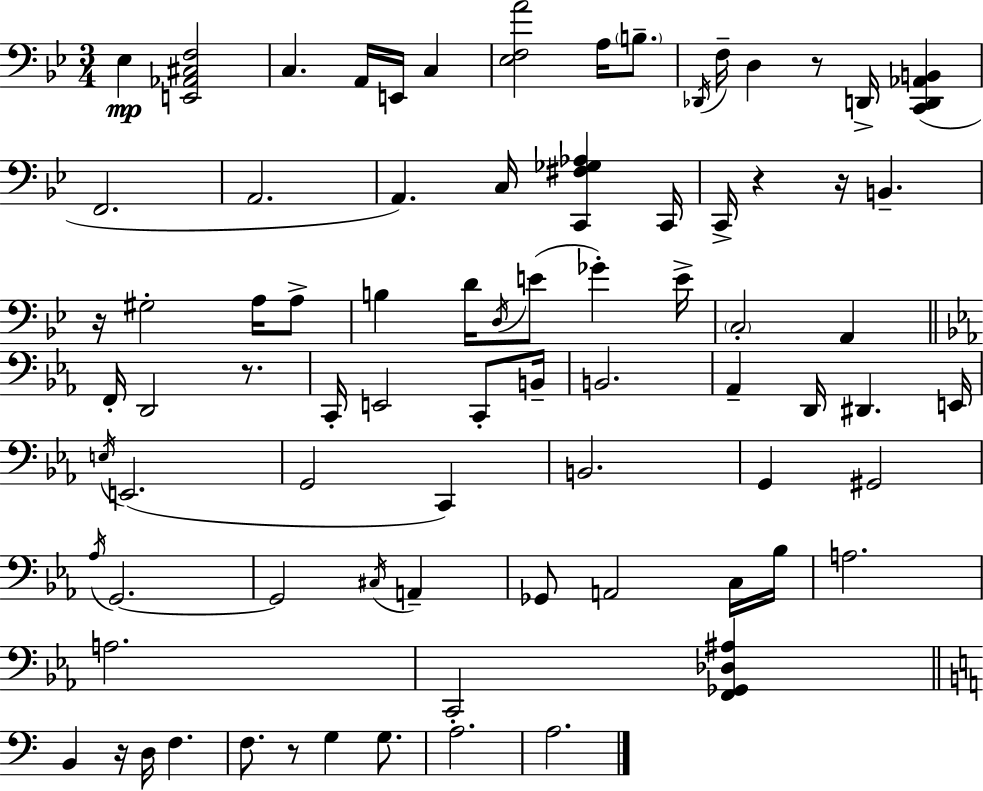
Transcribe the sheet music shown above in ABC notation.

X:1
T:
M:3/4
L:1/8
K:Gm clef=bass
!mp!E,2 [=E,,_A,,^C,F,]4 | C,3 A,,/2 =E,,/2 C,2 | [E,F,A]4 A,/2 !tenuto!=B,3/2 | {/_D,,/2} !tenuto!F,/2 =D,2 z !accent!=D,,/2 ([C,,=D,,_A,,=B,,]2 |
F,,6 | A,,6 | A,,3) C,/2 [C,,^F,_G,_A,]2 C,,/2 | !accent!C,,/2 z2 z/2 !tenuto!=B,,3 |
z/2 .^G,4 A,/2 !accent!A, | =B,2 D/2 {/D,/2} (=E ._G2) !accent!=E/2 | .C,4 A,,2 ||
K:Eb clef=bass
.F,,/2 D,,4 z3/2 | .C,,/2 =E,,4 .C,, !tenuto!=B,,/2 | =B,,6 | !tenuto!A,,2 D,,/2 ^D,,3 =E,,/2 |
{/=E,/2} (=E,,6 | G,,4 C,,2) | =B,,6 | G,,2 ^G,,4 |
{/A,/2} G,,6- | G,,4 {/^C,/2} !tenuto!=A,,2 | _G,, =A,,4 C,/2 B,/2 | =A,6 |
=A,6 | .C,,4 [F,,_G,,_D,^A,]2 ||
K:C clef=bass
B,,2 z/2 D,/2 F,3 | F,3/2 z G,2 G,3/2 | A,6 | A,6 |]